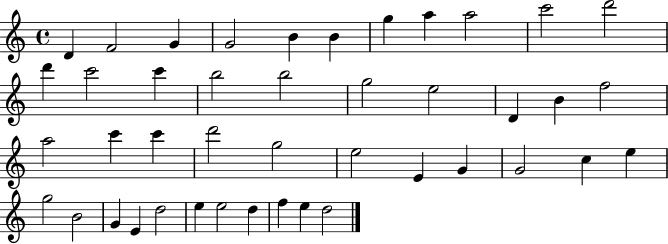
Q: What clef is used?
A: treble